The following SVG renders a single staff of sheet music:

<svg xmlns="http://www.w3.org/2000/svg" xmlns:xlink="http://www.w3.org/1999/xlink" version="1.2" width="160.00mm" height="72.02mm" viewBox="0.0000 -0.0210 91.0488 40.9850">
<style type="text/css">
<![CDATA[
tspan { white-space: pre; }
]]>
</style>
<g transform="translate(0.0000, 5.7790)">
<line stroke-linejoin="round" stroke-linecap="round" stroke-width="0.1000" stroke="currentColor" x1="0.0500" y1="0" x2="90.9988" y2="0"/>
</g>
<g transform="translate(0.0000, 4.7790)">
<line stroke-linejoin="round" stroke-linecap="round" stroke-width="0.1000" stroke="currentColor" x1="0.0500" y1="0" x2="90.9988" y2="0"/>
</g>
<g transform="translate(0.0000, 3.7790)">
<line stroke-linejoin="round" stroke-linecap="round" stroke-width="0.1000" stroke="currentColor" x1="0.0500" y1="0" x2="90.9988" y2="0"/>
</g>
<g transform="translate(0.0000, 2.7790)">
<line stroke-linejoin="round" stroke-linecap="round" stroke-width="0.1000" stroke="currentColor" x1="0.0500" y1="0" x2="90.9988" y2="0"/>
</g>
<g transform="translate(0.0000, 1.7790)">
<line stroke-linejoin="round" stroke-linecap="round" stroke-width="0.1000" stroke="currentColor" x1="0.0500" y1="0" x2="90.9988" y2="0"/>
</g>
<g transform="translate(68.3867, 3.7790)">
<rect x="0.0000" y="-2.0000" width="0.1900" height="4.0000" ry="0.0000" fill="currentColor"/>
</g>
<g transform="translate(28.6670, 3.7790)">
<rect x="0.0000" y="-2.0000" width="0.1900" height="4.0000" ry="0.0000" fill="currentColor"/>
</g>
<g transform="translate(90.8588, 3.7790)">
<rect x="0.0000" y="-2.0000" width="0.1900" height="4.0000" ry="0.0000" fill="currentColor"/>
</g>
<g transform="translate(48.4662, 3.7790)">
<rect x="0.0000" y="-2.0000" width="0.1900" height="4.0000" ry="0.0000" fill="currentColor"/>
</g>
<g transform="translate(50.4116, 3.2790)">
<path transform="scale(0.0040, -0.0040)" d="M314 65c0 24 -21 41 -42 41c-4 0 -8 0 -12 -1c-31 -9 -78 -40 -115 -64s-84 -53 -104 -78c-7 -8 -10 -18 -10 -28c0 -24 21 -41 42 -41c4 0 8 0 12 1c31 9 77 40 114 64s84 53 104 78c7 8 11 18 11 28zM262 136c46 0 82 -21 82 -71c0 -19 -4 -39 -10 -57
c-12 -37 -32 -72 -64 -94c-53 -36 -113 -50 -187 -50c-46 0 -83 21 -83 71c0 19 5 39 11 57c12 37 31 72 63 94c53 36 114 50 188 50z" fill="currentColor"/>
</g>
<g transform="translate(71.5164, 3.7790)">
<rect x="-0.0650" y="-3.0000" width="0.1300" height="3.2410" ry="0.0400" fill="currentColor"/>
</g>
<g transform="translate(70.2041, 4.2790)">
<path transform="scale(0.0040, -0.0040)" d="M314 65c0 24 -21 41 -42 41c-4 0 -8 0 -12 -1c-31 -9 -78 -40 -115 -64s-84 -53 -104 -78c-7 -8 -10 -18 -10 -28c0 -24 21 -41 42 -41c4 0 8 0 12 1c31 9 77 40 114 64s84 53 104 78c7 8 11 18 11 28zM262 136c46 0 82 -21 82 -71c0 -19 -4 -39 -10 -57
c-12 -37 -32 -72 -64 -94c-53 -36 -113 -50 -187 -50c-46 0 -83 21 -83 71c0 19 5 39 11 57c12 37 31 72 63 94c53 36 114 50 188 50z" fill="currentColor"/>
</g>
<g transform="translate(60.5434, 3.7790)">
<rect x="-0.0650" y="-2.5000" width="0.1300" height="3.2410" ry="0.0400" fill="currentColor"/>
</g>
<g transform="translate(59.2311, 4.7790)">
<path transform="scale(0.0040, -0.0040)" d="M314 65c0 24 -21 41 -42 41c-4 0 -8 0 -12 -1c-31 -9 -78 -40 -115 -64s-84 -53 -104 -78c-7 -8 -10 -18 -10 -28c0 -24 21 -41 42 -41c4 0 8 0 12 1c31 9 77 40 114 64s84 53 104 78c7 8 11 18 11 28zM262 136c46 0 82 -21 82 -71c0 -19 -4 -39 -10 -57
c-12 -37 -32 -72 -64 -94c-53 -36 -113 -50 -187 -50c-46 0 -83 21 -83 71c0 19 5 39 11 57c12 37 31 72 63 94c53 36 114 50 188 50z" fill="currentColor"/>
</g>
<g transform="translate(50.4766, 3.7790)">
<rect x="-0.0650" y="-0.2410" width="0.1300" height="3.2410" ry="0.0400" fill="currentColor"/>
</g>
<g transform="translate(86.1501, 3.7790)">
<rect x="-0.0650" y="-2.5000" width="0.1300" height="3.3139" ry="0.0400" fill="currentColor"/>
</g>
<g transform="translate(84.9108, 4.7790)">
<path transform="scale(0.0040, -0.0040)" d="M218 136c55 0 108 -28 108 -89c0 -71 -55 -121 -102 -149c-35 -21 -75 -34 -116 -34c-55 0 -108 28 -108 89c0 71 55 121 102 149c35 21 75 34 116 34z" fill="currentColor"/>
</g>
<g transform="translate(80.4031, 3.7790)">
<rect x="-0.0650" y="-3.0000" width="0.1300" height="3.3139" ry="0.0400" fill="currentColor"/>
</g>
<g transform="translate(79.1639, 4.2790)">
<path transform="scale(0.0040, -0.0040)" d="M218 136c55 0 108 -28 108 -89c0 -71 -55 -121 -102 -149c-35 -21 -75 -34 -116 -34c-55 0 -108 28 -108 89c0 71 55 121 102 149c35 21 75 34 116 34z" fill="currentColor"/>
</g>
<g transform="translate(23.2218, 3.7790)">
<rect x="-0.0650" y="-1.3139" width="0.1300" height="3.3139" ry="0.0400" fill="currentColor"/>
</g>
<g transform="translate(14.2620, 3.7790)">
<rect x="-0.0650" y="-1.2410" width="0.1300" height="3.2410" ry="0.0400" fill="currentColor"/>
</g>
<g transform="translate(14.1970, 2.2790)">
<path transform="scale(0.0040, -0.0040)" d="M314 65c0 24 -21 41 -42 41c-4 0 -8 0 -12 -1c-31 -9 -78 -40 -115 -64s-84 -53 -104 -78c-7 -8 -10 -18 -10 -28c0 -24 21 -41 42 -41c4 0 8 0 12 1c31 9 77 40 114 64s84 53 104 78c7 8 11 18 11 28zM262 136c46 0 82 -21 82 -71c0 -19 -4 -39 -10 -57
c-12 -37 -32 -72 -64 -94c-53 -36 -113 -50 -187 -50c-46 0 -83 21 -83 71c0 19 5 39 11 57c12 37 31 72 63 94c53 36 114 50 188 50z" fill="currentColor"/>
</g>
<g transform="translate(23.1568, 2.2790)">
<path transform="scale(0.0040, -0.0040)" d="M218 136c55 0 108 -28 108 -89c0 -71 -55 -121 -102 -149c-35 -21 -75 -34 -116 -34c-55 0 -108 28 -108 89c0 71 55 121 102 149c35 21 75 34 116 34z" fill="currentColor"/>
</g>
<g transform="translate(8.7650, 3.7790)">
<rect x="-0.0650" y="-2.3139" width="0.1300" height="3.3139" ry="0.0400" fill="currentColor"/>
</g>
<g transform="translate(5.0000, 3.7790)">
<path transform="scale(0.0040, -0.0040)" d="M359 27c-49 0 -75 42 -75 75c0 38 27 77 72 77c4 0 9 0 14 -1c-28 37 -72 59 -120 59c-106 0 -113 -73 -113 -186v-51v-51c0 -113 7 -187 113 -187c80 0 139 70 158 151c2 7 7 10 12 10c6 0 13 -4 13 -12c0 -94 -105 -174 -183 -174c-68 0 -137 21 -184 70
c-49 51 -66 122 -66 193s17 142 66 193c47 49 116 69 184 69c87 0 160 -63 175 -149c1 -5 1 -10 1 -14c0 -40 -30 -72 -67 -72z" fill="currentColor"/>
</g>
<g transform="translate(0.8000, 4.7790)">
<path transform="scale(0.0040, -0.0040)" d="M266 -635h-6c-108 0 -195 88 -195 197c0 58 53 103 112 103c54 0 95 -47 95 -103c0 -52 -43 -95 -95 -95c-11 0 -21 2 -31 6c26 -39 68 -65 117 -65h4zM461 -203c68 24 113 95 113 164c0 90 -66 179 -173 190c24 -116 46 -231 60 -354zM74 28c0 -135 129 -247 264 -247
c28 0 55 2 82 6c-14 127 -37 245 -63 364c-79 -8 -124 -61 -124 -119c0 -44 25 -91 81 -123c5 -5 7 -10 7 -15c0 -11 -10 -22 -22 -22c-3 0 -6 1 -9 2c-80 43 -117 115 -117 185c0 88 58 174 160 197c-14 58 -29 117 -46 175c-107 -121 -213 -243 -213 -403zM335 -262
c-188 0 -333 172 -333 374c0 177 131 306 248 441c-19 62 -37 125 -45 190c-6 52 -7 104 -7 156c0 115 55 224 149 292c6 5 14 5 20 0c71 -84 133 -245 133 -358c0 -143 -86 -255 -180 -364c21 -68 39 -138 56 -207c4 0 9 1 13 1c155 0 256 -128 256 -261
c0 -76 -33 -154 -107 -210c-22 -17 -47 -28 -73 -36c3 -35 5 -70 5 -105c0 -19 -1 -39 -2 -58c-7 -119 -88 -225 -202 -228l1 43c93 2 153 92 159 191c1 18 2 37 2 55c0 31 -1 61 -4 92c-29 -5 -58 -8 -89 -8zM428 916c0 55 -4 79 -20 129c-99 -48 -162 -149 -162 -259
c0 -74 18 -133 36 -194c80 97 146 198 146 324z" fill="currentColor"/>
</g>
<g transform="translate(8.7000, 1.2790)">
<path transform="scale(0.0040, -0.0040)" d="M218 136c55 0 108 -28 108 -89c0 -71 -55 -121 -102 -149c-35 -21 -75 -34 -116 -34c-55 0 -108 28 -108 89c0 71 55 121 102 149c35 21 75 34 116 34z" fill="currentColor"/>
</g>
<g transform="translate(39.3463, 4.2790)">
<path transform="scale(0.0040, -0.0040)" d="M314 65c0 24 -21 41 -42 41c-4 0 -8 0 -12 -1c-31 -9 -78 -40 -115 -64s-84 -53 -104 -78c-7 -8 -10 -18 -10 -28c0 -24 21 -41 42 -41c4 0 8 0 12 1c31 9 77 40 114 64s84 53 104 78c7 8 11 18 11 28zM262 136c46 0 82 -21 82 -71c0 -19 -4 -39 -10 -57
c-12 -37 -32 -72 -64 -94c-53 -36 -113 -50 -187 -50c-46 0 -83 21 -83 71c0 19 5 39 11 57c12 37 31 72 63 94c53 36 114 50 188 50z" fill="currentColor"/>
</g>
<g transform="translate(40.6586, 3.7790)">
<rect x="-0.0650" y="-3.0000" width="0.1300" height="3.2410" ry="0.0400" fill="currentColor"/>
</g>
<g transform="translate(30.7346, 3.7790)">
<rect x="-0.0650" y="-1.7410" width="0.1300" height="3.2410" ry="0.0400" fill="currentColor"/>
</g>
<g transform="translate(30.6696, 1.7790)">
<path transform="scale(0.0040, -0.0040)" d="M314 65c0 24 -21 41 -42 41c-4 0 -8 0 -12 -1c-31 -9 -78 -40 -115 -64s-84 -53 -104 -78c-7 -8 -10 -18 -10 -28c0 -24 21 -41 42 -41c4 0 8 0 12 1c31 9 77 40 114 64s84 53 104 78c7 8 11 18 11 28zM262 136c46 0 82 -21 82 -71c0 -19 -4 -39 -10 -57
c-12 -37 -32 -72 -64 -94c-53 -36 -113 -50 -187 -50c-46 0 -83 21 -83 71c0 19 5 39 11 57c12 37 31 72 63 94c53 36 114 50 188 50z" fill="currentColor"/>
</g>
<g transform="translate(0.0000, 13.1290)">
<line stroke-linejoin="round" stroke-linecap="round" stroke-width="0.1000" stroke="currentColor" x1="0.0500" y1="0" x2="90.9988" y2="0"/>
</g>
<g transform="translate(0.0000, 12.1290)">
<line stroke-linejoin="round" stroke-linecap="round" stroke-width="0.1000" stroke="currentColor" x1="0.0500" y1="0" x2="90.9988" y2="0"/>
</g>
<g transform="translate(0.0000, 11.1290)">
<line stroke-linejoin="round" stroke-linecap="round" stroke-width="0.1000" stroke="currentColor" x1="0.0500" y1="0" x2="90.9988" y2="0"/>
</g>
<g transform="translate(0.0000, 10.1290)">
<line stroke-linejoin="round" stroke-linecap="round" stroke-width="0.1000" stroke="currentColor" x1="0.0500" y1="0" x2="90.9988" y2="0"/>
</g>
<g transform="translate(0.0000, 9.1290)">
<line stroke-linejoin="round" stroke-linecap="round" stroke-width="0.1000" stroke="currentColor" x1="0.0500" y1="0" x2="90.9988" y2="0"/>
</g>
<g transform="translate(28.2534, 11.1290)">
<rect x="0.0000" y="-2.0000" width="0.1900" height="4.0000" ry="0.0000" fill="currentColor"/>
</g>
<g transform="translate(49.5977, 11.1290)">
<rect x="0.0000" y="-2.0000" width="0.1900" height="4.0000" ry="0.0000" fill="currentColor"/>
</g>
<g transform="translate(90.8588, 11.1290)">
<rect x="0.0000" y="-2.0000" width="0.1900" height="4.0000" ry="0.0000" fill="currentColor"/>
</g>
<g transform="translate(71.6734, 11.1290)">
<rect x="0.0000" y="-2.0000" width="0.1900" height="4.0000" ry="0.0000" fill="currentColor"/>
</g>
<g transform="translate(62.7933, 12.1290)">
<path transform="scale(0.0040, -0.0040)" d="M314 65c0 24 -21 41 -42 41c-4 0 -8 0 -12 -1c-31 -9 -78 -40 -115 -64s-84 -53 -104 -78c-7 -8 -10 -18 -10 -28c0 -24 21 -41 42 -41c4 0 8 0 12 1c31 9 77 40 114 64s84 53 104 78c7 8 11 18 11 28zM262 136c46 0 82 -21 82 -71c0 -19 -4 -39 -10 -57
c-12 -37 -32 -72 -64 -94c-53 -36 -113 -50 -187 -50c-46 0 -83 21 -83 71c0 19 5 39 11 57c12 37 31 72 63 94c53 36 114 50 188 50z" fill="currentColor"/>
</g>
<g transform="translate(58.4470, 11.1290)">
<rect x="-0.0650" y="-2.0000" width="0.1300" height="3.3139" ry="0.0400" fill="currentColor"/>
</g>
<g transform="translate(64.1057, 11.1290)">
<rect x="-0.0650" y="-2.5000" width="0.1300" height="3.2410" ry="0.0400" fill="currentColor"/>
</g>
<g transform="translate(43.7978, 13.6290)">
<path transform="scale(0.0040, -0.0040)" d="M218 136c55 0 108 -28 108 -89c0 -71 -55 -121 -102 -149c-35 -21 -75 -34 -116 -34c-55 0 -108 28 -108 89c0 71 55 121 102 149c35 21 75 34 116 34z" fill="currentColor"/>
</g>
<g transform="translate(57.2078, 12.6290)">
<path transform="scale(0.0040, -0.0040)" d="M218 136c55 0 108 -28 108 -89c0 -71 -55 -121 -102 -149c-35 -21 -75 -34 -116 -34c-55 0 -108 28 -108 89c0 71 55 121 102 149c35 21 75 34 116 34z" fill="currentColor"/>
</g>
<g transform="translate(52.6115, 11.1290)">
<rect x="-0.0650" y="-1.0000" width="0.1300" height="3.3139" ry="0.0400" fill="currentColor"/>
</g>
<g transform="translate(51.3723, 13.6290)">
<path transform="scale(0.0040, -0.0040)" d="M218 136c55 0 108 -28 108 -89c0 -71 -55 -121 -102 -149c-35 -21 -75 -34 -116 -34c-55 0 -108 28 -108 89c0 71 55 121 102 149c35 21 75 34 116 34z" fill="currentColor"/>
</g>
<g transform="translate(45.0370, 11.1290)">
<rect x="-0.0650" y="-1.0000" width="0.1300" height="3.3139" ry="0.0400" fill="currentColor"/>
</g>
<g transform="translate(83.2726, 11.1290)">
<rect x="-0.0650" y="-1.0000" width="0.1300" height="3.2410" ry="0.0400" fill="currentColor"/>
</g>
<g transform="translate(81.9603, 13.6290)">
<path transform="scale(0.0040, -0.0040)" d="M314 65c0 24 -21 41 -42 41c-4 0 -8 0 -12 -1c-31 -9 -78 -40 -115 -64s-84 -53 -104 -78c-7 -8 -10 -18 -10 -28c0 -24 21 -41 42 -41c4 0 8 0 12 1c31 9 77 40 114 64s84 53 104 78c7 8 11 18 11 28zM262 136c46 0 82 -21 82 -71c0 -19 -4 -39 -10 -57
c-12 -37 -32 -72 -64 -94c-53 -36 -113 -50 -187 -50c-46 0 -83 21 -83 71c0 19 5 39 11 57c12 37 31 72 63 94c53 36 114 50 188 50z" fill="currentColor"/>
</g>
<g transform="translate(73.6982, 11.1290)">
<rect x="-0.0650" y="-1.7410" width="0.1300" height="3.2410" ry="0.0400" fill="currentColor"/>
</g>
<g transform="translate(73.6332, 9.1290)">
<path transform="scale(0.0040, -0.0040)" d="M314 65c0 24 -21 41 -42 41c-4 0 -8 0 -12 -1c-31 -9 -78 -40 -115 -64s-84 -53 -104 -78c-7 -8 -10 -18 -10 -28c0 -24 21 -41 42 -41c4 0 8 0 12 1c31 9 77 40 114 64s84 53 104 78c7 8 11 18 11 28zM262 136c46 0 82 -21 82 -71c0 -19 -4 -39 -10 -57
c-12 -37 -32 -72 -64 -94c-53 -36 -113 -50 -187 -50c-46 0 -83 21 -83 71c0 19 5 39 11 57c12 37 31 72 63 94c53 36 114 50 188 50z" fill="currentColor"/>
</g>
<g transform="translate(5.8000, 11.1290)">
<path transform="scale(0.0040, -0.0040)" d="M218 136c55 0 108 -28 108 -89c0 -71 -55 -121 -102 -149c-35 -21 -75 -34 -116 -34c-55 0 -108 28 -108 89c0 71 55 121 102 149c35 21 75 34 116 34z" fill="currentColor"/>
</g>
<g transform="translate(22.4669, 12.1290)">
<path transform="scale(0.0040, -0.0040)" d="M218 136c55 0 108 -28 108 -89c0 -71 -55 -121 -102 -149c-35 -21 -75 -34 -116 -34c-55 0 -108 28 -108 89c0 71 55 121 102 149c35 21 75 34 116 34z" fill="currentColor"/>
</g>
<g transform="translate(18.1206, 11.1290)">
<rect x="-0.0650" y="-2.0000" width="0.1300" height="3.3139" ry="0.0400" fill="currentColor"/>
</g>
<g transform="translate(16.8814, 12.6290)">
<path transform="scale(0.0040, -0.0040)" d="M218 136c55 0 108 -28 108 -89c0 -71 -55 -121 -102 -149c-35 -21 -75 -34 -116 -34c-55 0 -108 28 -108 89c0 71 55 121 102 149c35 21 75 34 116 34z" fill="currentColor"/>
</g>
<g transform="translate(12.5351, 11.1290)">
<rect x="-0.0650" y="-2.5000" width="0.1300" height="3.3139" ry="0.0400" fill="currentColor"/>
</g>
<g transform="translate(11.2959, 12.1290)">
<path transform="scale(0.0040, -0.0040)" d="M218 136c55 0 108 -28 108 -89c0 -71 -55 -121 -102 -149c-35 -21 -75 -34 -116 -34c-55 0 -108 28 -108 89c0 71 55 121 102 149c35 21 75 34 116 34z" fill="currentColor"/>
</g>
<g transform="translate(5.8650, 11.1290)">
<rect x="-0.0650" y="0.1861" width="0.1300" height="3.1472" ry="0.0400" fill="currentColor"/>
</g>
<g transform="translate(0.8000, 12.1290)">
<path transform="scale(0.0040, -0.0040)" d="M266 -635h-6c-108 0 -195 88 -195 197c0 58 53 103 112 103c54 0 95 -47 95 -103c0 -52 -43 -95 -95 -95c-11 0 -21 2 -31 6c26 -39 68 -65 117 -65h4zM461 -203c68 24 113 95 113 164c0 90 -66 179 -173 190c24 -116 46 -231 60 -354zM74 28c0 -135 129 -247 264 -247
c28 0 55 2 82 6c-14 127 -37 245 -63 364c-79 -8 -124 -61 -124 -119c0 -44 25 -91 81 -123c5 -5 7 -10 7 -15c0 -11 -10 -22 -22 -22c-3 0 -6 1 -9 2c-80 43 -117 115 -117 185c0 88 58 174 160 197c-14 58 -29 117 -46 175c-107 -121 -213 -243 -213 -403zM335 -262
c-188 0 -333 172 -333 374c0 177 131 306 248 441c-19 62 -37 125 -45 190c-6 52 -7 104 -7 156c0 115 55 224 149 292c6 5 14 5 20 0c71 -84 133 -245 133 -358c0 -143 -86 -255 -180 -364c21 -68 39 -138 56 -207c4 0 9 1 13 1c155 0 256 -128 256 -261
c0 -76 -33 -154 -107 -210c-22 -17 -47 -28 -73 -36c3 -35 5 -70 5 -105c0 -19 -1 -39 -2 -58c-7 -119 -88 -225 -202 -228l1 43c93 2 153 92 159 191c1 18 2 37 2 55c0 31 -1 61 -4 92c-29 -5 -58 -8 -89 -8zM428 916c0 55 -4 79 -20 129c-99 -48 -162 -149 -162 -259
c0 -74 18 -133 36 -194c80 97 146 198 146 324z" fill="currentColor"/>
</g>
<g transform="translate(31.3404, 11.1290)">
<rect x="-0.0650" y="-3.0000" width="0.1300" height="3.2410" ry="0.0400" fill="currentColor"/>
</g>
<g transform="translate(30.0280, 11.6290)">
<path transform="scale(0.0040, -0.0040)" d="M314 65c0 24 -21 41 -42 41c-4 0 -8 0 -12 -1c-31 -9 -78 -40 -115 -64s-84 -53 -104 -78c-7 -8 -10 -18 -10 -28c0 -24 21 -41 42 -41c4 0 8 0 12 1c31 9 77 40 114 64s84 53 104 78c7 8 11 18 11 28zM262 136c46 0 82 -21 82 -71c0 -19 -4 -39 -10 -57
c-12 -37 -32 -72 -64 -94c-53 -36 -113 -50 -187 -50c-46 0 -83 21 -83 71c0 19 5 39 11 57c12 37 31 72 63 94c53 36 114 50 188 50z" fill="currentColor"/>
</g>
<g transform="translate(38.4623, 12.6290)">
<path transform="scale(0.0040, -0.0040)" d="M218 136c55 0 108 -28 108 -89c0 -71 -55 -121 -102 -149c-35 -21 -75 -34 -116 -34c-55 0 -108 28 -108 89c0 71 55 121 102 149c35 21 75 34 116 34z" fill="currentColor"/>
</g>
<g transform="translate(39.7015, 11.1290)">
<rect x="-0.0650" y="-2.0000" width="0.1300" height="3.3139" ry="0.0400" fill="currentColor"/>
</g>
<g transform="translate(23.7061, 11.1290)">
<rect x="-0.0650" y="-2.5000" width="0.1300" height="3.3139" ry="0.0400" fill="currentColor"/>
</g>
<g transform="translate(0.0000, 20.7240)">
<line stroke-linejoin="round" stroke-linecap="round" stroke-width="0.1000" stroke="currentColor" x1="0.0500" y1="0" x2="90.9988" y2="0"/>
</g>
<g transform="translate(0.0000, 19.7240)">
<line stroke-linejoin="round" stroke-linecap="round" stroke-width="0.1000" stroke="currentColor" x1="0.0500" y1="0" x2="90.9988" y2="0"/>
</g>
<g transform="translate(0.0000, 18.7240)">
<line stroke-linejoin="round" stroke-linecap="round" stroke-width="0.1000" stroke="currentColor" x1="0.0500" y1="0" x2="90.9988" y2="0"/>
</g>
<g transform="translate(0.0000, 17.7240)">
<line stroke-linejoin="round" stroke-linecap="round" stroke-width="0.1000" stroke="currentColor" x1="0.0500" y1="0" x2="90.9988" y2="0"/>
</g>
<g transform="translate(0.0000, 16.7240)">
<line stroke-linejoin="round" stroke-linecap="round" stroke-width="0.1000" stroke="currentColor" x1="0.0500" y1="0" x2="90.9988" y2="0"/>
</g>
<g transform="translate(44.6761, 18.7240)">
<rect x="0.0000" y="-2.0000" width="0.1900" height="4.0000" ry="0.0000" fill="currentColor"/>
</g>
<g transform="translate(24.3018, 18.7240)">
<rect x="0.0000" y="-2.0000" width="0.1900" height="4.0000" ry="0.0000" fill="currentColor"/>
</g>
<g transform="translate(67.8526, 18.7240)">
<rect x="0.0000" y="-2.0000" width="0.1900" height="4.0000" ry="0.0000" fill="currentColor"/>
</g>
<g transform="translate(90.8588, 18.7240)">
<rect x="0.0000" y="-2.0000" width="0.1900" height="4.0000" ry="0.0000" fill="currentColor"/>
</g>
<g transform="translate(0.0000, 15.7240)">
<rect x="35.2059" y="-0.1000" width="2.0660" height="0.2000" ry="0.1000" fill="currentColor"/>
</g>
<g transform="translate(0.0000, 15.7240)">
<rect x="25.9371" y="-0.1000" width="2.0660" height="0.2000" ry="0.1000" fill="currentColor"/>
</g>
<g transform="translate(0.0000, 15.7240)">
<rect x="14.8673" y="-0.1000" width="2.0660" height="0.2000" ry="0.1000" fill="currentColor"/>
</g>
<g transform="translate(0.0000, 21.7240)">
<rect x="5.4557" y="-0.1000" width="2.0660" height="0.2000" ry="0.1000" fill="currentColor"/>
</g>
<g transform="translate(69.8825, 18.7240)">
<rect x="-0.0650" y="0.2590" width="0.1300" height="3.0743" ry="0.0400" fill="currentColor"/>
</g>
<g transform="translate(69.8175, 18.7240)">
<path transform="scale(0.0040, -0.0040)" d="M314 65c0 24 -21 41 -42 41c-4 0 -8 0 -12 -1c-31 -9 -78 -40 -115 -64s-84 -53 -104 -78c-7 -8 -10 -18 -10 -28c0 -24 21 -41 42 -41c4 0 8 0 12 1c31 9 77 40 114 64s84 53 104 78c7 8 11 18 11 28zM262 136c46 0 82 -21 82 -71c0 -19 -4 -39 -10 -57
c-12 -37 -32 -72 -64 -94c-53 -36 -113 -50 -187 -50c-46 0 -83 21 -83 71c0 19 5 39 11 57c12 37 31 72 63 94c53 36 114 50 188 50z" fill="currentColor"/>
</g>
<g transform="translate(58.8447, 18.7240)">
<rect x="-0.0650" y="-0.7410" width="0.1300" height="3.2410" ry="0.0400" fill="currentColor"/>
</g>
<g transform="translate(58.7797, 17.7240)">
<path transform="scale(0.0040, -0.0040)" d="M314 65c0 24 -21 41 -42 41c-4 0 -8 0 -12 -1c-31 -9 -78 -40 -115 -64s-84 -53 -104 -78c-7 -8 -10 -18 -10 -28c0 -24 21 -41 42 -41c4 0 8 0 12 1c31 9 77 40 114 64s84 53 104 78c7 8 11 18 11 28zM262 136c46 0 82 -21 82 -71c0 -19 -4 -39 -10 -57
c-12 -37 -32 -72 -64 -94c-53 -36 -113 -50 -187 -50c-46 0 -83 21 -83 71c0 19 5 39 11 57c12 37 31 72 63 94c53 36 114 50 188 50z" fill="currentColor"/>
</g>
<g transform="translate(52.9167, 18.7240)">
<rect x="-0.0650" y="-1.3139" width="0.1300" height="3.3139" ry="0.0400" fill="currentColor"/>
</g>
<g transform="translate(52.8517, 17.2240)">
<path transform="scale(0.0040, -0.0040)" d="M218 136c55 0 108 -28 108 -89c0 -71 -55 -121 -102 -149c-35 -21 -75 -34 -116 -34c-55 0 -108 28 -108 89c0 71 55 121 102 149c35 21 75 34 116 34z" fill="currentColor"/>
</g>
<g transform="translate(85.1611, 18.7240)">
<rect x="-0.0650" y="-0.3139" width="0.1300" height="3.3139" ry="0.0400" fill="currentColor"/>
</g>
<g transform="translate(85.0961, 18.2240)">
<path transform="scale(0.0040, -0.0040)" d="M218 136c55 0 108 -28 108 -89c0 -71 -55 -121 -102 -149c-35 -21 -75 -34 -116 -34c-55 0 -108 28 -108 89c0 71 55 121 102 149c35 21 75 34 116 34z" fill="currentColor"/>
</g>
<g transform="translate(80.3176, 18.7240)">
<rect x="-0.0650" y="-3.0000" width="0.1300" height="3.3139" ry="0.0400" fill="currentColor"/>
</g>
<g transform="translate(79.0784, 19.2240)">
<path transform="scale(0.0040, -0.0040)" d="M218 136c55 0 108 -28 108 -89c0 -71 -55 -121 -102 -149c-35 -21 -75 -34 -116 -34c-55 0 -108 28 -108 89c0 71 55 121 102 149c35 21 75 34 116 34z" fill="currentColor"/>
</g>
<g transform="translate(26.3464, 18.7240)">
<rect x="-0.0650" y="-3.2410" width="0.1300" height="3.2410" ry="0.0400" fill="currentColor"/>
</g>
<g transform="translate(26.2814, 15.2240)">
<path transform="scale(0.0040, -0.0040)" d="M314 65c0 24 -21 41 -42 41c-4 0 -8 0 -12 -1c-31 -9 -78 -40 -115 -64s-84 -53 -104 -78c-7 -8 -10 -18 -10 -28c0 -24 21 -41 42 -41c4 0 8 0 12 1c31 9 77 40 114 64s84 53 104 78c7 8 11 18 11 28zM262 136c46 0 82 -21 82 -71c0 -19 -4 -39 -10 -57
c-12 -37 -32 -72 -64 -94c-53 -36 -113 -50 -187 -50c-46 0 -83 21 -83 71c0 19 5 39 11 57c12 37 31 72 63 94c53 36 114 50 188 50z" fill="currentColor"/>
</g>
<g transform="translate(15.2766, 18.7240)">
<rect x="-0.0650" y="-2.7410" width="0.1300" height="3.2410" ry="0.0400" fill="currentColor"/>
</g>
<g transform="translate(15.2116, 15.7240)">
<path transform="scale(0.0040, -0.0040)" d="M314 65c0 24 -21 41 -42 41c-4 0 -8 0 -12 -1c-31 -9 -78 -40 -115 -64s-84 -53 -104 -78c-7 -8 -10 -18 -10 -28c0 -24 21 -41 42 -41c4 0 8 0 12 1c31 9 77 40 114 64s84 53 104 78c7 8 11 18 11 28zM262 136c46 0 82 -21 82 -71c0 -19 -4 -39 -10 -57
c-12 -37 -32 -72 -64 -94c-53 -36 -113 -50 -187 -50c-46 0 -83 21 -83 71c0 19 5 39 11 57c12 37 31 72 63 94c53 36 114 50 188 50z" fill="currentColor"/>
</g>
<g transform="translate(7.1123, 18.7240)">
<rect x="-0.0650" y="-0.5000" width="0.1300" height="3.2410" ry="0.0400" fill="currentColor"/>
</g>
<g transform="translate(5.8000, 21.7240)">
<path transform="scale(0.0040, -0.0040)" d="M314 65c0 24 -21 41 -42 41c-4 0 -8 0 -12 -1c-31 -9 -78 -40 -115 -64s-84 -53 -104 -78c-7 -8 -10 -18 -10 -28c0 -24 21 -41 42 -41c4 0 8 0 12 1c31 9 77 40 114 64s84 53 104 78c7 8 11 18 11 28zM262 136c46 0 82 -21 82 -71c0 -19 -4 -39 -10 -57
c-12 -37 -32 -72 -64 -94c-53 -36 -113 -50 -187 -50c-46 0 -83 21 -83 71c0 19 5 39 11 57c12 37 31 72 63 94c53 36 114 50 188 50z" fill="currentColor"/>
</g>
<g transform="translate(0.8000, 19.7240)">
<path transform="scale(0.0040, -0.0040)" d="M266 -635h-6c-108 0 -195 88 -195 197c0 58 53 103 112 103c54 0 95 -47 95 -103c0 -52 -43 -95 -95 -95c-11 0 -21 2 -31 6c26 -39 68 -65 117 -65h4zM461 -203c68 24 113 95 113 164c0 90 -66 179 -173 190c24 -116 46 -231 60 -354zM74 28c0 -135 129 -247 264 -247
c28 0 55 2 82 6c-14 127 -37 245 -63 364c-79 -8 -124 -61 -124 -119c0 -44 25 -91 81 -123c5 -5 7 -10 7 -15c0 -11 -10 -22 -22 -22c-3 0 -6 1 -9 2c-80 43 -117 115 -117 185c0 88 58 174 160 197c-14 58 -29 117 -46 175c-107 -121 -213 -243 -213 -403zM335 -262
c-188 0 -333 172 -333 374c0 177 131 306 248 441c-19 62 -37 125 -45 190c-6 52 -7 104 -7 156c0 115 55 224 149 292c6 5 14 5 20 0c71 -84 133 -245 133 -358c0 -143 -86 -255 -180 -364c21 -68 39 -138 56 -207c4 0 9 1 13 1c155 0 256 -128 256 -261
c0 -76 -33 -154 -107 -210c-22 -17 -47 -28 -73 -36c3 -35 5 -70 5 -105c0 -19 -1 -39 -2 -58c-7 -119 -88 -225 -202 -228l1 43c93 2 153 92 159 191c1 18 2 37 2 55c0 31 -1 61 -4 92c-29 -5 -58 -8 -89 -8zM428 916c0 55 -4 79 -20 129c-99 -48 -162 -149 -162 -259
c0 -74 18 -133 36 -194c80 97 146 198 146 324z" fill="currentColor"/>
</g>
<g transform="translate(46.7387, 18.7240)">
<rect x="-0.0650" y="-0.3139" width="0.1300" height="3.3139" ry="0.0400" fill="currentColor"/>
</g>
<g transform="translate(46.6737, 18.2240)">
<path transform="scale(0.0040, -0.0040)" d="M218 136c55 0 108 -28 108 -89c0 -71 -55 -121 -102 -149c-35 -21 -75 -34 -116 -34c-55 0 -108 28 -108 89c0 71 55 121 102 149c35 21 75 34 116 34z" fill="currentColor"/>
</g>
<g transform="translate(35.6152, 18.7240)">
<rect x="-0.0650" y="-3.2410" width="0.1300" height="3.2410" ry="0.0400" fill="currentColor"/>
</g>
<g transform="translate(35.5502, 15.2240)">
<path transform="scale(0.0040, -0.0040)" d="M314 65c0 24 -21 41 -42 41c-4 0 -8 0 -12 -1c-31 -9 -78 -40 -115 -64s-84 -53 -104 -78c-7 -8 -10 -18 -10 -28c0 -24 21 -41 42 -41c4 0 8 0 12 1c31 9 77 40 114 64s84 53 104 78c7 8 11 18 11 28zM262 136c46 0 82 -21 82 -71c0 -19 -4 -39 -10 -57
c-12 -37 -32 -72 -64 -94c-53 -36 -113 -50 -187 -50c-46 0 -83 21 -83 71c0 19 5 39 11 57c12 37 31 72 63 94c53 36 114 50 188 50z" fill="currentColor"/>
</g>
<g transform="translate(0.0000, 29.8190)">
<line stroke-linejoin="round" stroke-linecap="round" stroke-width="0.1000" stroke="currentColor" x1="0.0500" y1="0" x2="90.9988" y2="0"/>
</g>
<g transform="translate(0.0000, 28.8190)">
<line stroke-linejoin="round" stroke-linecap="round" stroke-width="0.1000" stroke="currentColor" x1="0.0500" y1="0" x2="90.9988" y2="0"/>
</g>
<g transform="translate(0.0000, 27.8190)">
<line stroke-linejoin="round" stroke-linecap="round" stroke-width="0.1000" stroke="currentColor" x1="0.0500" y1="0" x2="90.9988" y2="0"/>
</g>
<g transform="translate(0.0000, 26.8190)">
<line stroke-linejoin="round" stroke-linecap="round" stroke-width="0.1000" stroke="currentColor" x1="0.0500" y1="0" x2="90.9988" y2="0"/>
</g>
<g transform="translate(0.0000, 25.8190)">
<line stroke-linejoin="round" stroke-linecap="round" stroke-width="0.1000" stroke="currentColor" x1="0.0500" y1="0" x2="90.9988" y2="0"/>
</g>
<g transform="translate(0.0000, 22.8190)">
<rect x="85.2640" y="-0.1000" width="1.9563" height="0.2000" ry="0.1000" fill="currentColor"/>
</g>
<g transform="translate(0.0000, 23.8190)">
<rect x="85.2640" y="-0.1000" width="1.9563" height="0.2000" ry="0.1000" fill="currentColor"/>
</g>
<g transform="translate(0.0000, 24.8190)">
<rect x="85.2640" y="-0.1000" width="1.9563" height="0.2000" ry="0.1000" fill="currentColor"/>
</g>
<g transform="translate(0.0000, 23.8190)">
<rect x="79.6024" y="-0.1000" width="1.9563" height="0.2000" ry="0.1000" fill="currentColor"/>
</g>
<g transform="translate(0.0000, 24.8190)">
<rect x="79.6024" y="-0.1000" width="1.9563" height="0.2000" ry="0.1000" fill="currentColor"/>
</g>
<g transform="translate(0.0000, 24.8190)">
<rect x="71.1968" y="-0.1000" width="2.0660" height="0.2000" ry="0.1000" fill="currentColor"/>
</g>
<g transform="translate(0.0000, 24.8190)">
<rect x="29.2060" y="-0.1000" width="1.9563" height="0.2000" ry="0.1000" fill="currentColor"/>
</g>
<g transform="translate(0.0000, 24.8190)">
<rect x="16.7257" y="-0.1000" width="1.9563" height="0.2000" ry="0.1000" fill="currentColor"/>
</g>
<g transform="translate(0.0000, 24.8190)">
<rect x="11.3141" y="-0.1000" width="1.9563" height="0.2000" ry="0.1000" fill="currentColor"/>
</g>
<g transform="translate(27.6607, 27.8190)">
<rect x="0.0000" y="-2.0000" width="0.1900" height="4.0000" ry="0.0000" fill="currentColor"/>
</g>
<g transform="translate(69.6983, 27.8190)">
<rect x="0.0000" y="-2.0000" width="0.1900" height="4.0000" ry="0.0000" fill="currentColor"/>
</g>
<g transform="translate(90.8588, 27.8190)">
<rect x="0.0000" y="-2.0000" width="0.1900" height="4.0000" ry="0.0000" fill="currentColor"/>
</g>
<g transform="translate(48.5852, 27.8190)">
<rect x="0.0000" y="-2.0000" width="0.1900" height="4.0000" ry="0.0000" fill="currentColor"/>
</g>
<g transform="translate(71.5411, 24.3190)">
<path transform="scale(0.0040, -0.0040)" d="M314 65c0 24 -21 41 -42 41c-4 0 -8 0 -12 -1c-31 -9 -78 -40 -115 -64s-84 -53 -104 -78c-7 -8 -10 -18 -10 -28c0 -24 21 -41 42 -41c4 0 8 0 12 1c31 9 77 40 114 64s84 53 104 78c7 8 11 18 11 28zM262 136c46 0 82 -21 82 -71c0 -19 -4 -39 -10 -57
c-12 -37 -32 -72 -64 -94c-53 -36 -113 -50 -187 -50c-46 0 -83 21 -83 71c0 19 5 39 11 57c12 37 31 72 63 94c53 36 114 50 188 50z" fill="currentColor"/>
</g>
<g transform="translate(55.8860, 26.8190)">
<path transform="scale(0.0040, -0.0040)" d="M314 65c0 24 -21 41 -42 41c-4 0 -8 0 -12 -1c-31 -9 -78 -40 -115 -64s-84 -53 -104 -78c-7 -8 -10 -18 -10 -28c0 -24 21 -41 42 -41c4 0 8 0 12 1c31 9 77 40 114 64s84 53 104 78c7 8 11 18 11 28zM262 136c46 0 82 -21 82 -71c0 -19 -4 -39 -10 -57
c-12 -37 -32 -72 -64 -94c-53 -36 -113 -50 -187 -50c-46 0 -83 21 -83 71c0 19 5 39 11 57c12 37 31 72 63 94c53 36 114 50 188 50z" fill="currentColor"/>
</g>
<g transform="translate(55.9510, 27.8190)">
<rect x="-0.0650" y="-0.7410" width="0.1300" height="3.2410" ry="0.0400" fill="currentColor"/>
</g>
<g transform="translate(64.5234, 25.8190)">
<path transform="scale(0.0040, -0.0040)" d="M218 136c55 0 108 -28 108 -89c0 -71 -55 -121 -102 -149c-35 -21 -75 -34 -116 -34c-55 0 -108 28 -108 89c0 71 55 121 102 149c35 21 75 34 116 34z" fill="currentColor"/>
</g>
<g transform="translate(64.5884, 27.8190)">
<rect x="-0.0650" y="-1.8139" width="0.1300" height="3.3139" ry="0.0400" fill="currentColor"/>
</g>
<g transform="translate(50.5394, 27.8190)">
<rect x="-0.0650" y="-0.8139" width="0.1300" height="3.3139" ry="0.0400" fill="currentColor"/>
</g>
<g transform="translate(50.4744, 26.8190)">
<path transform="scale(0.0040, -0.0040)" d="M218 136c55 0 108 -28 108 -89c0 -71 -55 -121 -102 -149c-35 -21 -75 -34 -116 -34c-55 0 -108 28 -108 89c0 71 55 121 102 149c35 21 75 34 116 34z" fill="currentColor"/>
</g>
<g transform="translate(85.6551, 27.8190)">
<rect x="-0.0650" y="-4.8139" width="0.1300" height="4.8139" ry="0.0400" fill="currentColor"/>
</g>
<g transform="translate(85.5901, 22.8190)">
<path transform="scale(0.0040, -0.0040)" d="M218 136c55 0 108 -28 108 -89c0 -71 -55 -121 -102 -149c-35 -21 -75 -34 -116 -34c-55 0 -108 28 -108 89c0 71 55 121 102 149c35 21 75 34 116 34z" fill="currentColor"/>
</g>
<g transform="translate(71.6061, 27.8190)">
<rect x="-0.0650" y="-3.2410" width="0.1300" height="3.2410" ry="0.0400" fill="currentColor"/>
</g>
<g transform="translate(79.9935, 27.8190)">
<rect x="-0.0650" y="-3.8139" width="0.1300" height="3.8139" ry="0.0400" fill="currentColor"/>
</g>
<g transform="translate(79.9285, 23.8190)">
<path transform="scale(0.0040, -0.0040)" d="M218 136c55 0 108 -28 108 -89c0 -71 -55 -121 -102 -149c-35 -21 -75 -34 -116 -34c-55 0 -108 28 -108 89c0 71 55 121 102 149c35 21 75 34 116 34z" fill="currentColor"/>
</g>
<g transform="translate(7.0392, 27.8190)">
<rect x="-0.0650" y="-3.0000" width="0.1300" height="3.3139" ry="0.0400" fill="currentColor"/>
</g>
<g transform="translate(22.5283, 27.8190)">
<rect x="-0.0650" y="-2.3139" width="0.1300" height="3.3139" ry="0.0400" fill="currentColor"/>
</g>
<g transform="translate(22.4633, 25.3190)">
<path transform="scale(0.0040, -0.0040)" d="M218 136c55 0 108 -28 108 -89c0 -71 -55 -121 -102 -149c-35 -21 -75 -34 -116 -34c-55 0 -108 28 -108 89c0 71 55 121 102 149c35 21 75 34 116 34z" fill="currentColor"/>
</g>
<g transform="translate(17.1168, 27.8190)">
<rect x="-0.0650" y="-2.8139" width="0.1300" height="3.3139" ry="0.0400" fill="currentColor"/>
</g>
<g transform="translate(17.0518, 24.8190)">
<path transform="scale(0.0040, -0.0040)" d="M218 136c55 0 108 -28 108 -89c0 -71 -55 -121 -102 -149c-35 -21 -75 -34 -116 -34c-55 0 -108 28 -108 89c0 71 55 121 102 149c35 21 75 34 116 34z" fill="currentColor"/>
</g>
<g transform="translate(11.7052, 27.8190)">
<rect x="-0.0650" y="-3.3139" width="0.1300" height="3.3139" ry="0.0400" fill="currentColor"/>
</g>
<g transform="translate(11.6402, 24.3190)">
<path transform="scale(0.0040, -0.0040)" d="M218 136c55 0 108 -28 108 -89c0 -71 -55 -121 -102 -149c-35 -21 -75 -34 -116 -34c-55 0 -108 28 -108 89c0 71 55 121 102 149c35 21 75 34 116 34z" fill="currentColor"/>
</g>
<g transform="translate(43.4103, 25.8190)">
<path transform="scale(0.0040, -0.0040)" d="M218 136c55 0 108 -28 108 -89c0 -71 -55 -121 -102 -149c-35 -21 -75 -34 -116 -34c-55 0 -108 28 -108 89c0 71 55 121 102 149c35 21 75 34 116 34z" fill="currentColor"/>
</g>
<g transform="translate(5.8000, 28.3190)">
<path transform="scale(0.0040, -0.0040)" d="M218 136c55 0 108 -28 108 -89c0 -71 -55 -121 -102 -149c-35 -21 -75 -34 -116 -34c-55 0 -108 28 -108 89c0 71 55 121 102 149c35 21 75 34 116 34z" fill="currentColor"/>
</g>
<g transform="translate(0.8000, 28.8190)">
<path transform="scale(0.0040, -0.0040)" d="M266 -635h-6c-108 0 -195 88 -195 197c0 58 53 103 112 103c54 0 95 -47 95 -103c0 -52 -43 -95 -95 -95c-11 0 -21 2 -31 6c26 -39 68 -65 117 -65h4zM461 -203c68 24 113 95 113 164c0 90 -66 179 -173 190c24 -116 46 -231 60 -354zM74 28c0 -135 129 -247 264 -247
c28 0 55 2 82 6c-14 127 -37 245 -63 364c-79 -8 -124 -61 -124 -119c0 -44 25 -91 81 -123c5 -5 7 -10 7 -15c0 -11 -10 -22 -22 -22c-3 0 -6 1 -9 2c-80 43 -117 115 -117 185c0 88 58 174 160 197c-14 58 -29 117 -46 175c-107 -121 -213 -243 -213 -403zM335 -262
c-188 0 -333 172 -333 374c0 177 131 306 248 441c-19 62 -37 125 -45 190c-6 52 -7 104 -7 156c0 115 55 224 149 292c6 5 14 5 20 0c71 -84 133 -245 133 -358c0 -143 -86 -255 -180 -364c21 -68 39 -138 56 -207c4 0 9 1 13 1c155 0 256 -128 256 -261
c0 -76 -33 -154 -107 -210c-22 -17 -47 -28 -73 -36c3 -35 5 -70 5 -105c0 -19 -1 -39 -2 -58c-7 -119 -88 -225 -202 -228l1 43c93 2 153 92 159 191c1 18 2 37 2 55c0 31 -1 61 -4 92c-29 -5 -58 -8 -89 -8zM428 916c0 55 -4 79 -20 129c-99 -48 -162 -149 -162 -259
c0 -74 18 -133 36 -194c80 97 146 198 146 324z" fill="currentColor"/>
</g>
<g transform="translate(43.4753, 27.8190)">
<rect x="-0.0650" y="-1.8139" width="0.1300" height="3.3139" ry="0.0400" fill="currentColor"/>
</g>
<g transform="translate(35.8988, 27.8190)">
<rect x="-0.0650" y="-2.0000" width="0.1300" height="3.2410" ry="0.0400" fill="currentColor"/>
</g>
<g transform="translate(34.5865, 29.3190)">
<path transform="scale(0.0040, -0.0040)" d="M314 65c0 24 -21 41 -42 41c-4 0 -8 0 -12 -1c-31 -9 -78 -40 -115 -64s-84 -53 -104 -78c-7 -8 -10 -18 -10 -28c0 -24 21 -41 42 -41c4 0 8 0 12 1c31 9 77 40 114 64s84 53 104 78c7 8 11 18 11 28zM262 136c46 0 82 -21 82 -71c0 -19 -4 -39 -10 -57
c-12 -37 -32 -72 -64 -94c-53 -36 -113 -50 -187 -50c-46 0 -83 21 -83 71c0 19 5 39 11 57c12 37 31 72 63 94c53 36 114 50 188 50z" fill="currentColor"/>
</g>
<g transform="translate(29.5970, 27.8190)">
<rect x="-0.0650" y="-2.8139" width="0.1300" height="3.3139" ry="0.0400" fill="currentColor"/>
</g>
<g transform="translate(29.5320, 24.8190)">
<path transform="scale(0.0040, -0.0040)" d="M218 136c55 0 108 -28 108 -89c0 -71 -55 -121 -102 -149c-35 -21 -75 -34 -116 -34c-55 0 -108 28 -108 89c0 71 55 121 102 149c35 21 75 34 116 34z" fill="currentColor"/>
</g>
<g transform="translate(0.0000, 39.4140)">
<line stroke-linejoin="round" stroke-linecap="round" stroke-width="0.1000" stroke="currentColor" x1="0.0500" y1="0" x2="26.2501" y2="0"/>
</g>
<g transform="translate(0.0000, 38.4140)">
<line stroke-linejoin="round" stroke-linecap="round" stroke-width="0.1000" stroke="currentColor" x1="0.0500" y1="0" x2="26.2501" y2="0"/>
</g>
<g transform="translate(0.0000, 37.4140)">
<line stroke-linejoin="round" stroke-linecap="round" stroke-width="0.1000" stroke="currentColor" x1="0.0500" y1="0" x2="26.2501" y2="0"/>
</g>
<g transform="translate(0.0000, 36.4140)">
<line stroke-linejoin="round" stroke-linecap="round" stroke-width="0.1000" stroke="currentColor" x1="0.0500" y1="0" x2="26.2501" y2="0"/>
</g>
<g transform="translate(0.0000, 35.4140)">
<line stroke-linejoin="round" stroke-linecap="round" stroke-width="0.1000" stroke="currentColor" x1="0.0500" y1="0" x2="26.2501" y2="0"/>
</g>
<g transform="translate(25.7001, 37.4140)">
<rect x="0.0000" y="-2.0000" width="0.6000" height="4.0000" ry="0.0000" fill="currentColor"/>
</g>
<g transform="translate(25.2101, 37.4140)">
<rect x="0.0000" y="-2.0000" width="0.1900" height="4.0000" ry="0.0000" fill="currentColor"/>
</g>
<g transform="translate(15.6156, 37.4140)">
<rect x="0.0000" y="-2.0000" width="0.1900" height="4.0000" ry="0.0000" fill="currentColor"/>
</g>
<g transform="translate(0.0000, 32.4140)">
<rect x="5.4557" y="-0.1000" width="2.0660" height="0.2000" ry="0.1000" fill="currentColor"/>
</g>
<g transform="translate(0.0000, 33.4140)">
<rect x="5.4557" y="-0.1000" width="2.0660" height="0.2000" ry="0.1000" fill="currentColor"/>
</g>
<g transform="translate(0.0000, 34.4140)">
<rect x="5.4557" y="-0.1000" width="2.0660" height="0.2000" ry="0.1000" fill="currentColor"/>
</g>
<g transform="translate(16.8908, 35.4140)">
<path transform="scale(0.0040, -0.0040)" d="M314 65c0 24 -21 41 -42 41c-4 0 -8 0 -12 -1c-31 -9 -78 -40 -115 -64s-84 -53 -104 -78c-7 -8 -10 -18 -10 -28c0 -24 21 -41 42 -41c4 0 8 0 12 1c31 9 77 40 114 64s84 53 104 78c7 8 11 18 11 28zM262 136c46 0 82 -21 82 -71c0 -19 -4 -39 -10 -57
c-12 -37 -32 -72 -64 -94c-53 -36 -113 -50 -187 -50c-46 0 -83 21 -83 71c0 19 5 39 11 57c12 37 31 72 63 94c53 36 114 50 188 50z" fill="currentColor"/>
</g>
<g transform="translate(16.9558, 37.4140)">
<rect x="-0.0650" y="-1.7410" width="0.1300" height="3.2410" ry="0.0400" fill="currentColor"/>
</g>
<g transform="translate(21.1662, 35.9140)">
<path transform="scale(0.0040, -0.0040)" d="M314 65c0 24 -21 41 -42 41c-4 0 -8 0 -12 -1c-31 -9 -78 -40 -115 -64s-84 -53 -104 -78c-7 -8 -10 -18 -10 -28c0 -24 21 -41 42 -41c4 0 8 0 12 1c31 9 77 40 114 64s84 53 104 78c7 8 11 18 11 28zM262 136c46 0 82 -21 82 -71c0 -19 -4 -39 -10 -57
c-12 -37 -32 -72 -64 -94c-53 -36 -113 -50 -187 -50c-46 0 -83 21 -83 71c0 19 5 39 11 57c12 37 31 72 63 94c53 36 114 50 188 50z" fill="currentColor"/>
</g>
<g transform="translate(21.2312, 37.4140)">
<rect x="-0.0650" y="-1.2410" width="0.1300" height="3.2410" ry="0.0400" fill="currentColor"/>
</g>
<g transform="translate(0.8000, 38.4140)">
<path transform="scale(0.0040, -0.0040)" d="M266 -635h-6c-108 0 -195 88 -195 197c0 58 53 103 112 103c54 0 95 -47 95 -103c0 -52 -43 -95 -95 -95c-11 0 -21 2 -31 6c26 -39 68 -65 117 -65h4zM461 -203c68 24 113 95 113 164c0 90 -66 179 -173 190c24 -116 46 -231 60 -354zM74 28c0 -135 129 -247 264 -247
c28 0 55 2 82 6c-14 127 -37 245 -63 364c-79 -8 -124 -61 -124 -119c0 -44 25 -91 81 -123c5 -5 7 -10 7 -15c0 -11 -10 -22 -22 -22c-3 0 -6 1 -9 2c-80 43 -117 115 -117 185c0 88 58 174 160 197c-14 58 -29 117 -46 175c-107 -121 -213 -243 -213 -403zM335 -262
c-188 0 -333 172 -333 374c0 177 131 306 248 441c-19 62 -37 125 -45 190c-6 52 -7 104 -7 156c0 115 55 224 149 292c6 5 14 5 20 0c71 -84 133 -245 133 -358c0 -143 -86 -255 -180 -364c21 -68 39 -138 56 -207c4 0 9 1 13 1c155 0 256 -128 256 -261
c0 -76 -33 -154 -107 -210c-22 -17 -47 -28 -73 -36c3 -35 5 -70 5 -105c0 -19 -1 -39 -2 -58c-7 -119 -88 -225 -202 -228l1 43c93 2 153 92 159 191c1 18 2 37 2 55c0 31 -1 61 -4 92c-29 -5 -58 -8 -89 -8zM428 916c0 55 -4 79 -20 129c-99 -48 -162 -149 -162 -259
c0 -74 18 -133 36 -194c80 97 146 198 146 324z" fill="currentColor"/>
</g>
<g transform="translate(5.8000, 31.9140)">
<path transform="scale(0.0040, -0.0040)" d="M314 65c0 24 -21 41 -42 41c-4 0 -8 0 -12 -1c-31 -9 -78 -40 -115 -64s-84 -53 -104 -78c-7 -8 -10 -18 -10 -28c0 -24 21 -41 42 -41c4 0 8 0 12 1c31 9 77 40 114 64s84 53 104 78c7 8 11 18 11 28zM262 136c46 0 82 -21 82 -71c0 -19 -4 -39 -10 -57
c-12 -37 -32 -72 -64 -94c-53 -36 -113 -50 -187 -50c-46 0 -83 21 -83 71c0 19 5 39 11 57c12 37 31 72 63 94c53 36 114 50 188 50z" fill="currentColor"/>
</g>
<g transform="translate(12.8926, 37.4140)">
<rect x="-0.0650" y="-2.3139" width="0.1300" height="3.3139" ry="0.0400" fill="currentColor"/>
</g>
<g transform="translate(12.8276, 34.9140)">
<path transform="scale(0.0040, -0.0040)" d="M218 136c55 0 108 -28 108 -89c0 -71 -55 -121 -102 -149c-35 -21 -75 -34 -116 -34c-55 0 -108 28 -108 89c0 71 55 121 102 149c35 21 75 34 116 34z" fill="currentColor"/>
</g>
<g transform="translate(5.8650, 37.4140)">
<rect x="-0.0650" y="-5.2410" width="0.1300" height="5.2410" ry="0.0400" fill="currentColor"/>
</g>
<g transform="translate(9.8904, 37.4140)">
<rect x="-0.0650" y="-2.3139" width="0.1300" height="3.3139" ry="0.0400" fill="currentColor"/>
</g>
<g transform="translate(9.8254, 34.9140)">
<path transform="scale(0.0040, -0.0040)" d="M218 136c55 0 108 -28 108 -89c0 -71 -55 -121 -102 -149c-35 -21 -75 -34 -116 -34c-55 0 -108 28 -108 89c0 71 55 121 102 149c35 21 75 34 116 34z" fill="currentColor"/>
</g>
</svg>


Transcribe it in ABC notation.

X:1
T:
M:C
L:1/8
K:C
g2 e4 e2 | f4 A4 | c4 G4 | A4 A2 G2 |
B2 G2 F2 G2 | A4 F2 D2 | D2 F2 G4 | f4 D4 |
C4 a4 | b4 b4 | c2 e2 d4 | B4 A2 c2 |
A2 b2 a2 g2 | a2 F4 f2 | d2 d4 f2 | b4 c'2 e'2 |
f'4 g2 g2 | f4 e4 |]